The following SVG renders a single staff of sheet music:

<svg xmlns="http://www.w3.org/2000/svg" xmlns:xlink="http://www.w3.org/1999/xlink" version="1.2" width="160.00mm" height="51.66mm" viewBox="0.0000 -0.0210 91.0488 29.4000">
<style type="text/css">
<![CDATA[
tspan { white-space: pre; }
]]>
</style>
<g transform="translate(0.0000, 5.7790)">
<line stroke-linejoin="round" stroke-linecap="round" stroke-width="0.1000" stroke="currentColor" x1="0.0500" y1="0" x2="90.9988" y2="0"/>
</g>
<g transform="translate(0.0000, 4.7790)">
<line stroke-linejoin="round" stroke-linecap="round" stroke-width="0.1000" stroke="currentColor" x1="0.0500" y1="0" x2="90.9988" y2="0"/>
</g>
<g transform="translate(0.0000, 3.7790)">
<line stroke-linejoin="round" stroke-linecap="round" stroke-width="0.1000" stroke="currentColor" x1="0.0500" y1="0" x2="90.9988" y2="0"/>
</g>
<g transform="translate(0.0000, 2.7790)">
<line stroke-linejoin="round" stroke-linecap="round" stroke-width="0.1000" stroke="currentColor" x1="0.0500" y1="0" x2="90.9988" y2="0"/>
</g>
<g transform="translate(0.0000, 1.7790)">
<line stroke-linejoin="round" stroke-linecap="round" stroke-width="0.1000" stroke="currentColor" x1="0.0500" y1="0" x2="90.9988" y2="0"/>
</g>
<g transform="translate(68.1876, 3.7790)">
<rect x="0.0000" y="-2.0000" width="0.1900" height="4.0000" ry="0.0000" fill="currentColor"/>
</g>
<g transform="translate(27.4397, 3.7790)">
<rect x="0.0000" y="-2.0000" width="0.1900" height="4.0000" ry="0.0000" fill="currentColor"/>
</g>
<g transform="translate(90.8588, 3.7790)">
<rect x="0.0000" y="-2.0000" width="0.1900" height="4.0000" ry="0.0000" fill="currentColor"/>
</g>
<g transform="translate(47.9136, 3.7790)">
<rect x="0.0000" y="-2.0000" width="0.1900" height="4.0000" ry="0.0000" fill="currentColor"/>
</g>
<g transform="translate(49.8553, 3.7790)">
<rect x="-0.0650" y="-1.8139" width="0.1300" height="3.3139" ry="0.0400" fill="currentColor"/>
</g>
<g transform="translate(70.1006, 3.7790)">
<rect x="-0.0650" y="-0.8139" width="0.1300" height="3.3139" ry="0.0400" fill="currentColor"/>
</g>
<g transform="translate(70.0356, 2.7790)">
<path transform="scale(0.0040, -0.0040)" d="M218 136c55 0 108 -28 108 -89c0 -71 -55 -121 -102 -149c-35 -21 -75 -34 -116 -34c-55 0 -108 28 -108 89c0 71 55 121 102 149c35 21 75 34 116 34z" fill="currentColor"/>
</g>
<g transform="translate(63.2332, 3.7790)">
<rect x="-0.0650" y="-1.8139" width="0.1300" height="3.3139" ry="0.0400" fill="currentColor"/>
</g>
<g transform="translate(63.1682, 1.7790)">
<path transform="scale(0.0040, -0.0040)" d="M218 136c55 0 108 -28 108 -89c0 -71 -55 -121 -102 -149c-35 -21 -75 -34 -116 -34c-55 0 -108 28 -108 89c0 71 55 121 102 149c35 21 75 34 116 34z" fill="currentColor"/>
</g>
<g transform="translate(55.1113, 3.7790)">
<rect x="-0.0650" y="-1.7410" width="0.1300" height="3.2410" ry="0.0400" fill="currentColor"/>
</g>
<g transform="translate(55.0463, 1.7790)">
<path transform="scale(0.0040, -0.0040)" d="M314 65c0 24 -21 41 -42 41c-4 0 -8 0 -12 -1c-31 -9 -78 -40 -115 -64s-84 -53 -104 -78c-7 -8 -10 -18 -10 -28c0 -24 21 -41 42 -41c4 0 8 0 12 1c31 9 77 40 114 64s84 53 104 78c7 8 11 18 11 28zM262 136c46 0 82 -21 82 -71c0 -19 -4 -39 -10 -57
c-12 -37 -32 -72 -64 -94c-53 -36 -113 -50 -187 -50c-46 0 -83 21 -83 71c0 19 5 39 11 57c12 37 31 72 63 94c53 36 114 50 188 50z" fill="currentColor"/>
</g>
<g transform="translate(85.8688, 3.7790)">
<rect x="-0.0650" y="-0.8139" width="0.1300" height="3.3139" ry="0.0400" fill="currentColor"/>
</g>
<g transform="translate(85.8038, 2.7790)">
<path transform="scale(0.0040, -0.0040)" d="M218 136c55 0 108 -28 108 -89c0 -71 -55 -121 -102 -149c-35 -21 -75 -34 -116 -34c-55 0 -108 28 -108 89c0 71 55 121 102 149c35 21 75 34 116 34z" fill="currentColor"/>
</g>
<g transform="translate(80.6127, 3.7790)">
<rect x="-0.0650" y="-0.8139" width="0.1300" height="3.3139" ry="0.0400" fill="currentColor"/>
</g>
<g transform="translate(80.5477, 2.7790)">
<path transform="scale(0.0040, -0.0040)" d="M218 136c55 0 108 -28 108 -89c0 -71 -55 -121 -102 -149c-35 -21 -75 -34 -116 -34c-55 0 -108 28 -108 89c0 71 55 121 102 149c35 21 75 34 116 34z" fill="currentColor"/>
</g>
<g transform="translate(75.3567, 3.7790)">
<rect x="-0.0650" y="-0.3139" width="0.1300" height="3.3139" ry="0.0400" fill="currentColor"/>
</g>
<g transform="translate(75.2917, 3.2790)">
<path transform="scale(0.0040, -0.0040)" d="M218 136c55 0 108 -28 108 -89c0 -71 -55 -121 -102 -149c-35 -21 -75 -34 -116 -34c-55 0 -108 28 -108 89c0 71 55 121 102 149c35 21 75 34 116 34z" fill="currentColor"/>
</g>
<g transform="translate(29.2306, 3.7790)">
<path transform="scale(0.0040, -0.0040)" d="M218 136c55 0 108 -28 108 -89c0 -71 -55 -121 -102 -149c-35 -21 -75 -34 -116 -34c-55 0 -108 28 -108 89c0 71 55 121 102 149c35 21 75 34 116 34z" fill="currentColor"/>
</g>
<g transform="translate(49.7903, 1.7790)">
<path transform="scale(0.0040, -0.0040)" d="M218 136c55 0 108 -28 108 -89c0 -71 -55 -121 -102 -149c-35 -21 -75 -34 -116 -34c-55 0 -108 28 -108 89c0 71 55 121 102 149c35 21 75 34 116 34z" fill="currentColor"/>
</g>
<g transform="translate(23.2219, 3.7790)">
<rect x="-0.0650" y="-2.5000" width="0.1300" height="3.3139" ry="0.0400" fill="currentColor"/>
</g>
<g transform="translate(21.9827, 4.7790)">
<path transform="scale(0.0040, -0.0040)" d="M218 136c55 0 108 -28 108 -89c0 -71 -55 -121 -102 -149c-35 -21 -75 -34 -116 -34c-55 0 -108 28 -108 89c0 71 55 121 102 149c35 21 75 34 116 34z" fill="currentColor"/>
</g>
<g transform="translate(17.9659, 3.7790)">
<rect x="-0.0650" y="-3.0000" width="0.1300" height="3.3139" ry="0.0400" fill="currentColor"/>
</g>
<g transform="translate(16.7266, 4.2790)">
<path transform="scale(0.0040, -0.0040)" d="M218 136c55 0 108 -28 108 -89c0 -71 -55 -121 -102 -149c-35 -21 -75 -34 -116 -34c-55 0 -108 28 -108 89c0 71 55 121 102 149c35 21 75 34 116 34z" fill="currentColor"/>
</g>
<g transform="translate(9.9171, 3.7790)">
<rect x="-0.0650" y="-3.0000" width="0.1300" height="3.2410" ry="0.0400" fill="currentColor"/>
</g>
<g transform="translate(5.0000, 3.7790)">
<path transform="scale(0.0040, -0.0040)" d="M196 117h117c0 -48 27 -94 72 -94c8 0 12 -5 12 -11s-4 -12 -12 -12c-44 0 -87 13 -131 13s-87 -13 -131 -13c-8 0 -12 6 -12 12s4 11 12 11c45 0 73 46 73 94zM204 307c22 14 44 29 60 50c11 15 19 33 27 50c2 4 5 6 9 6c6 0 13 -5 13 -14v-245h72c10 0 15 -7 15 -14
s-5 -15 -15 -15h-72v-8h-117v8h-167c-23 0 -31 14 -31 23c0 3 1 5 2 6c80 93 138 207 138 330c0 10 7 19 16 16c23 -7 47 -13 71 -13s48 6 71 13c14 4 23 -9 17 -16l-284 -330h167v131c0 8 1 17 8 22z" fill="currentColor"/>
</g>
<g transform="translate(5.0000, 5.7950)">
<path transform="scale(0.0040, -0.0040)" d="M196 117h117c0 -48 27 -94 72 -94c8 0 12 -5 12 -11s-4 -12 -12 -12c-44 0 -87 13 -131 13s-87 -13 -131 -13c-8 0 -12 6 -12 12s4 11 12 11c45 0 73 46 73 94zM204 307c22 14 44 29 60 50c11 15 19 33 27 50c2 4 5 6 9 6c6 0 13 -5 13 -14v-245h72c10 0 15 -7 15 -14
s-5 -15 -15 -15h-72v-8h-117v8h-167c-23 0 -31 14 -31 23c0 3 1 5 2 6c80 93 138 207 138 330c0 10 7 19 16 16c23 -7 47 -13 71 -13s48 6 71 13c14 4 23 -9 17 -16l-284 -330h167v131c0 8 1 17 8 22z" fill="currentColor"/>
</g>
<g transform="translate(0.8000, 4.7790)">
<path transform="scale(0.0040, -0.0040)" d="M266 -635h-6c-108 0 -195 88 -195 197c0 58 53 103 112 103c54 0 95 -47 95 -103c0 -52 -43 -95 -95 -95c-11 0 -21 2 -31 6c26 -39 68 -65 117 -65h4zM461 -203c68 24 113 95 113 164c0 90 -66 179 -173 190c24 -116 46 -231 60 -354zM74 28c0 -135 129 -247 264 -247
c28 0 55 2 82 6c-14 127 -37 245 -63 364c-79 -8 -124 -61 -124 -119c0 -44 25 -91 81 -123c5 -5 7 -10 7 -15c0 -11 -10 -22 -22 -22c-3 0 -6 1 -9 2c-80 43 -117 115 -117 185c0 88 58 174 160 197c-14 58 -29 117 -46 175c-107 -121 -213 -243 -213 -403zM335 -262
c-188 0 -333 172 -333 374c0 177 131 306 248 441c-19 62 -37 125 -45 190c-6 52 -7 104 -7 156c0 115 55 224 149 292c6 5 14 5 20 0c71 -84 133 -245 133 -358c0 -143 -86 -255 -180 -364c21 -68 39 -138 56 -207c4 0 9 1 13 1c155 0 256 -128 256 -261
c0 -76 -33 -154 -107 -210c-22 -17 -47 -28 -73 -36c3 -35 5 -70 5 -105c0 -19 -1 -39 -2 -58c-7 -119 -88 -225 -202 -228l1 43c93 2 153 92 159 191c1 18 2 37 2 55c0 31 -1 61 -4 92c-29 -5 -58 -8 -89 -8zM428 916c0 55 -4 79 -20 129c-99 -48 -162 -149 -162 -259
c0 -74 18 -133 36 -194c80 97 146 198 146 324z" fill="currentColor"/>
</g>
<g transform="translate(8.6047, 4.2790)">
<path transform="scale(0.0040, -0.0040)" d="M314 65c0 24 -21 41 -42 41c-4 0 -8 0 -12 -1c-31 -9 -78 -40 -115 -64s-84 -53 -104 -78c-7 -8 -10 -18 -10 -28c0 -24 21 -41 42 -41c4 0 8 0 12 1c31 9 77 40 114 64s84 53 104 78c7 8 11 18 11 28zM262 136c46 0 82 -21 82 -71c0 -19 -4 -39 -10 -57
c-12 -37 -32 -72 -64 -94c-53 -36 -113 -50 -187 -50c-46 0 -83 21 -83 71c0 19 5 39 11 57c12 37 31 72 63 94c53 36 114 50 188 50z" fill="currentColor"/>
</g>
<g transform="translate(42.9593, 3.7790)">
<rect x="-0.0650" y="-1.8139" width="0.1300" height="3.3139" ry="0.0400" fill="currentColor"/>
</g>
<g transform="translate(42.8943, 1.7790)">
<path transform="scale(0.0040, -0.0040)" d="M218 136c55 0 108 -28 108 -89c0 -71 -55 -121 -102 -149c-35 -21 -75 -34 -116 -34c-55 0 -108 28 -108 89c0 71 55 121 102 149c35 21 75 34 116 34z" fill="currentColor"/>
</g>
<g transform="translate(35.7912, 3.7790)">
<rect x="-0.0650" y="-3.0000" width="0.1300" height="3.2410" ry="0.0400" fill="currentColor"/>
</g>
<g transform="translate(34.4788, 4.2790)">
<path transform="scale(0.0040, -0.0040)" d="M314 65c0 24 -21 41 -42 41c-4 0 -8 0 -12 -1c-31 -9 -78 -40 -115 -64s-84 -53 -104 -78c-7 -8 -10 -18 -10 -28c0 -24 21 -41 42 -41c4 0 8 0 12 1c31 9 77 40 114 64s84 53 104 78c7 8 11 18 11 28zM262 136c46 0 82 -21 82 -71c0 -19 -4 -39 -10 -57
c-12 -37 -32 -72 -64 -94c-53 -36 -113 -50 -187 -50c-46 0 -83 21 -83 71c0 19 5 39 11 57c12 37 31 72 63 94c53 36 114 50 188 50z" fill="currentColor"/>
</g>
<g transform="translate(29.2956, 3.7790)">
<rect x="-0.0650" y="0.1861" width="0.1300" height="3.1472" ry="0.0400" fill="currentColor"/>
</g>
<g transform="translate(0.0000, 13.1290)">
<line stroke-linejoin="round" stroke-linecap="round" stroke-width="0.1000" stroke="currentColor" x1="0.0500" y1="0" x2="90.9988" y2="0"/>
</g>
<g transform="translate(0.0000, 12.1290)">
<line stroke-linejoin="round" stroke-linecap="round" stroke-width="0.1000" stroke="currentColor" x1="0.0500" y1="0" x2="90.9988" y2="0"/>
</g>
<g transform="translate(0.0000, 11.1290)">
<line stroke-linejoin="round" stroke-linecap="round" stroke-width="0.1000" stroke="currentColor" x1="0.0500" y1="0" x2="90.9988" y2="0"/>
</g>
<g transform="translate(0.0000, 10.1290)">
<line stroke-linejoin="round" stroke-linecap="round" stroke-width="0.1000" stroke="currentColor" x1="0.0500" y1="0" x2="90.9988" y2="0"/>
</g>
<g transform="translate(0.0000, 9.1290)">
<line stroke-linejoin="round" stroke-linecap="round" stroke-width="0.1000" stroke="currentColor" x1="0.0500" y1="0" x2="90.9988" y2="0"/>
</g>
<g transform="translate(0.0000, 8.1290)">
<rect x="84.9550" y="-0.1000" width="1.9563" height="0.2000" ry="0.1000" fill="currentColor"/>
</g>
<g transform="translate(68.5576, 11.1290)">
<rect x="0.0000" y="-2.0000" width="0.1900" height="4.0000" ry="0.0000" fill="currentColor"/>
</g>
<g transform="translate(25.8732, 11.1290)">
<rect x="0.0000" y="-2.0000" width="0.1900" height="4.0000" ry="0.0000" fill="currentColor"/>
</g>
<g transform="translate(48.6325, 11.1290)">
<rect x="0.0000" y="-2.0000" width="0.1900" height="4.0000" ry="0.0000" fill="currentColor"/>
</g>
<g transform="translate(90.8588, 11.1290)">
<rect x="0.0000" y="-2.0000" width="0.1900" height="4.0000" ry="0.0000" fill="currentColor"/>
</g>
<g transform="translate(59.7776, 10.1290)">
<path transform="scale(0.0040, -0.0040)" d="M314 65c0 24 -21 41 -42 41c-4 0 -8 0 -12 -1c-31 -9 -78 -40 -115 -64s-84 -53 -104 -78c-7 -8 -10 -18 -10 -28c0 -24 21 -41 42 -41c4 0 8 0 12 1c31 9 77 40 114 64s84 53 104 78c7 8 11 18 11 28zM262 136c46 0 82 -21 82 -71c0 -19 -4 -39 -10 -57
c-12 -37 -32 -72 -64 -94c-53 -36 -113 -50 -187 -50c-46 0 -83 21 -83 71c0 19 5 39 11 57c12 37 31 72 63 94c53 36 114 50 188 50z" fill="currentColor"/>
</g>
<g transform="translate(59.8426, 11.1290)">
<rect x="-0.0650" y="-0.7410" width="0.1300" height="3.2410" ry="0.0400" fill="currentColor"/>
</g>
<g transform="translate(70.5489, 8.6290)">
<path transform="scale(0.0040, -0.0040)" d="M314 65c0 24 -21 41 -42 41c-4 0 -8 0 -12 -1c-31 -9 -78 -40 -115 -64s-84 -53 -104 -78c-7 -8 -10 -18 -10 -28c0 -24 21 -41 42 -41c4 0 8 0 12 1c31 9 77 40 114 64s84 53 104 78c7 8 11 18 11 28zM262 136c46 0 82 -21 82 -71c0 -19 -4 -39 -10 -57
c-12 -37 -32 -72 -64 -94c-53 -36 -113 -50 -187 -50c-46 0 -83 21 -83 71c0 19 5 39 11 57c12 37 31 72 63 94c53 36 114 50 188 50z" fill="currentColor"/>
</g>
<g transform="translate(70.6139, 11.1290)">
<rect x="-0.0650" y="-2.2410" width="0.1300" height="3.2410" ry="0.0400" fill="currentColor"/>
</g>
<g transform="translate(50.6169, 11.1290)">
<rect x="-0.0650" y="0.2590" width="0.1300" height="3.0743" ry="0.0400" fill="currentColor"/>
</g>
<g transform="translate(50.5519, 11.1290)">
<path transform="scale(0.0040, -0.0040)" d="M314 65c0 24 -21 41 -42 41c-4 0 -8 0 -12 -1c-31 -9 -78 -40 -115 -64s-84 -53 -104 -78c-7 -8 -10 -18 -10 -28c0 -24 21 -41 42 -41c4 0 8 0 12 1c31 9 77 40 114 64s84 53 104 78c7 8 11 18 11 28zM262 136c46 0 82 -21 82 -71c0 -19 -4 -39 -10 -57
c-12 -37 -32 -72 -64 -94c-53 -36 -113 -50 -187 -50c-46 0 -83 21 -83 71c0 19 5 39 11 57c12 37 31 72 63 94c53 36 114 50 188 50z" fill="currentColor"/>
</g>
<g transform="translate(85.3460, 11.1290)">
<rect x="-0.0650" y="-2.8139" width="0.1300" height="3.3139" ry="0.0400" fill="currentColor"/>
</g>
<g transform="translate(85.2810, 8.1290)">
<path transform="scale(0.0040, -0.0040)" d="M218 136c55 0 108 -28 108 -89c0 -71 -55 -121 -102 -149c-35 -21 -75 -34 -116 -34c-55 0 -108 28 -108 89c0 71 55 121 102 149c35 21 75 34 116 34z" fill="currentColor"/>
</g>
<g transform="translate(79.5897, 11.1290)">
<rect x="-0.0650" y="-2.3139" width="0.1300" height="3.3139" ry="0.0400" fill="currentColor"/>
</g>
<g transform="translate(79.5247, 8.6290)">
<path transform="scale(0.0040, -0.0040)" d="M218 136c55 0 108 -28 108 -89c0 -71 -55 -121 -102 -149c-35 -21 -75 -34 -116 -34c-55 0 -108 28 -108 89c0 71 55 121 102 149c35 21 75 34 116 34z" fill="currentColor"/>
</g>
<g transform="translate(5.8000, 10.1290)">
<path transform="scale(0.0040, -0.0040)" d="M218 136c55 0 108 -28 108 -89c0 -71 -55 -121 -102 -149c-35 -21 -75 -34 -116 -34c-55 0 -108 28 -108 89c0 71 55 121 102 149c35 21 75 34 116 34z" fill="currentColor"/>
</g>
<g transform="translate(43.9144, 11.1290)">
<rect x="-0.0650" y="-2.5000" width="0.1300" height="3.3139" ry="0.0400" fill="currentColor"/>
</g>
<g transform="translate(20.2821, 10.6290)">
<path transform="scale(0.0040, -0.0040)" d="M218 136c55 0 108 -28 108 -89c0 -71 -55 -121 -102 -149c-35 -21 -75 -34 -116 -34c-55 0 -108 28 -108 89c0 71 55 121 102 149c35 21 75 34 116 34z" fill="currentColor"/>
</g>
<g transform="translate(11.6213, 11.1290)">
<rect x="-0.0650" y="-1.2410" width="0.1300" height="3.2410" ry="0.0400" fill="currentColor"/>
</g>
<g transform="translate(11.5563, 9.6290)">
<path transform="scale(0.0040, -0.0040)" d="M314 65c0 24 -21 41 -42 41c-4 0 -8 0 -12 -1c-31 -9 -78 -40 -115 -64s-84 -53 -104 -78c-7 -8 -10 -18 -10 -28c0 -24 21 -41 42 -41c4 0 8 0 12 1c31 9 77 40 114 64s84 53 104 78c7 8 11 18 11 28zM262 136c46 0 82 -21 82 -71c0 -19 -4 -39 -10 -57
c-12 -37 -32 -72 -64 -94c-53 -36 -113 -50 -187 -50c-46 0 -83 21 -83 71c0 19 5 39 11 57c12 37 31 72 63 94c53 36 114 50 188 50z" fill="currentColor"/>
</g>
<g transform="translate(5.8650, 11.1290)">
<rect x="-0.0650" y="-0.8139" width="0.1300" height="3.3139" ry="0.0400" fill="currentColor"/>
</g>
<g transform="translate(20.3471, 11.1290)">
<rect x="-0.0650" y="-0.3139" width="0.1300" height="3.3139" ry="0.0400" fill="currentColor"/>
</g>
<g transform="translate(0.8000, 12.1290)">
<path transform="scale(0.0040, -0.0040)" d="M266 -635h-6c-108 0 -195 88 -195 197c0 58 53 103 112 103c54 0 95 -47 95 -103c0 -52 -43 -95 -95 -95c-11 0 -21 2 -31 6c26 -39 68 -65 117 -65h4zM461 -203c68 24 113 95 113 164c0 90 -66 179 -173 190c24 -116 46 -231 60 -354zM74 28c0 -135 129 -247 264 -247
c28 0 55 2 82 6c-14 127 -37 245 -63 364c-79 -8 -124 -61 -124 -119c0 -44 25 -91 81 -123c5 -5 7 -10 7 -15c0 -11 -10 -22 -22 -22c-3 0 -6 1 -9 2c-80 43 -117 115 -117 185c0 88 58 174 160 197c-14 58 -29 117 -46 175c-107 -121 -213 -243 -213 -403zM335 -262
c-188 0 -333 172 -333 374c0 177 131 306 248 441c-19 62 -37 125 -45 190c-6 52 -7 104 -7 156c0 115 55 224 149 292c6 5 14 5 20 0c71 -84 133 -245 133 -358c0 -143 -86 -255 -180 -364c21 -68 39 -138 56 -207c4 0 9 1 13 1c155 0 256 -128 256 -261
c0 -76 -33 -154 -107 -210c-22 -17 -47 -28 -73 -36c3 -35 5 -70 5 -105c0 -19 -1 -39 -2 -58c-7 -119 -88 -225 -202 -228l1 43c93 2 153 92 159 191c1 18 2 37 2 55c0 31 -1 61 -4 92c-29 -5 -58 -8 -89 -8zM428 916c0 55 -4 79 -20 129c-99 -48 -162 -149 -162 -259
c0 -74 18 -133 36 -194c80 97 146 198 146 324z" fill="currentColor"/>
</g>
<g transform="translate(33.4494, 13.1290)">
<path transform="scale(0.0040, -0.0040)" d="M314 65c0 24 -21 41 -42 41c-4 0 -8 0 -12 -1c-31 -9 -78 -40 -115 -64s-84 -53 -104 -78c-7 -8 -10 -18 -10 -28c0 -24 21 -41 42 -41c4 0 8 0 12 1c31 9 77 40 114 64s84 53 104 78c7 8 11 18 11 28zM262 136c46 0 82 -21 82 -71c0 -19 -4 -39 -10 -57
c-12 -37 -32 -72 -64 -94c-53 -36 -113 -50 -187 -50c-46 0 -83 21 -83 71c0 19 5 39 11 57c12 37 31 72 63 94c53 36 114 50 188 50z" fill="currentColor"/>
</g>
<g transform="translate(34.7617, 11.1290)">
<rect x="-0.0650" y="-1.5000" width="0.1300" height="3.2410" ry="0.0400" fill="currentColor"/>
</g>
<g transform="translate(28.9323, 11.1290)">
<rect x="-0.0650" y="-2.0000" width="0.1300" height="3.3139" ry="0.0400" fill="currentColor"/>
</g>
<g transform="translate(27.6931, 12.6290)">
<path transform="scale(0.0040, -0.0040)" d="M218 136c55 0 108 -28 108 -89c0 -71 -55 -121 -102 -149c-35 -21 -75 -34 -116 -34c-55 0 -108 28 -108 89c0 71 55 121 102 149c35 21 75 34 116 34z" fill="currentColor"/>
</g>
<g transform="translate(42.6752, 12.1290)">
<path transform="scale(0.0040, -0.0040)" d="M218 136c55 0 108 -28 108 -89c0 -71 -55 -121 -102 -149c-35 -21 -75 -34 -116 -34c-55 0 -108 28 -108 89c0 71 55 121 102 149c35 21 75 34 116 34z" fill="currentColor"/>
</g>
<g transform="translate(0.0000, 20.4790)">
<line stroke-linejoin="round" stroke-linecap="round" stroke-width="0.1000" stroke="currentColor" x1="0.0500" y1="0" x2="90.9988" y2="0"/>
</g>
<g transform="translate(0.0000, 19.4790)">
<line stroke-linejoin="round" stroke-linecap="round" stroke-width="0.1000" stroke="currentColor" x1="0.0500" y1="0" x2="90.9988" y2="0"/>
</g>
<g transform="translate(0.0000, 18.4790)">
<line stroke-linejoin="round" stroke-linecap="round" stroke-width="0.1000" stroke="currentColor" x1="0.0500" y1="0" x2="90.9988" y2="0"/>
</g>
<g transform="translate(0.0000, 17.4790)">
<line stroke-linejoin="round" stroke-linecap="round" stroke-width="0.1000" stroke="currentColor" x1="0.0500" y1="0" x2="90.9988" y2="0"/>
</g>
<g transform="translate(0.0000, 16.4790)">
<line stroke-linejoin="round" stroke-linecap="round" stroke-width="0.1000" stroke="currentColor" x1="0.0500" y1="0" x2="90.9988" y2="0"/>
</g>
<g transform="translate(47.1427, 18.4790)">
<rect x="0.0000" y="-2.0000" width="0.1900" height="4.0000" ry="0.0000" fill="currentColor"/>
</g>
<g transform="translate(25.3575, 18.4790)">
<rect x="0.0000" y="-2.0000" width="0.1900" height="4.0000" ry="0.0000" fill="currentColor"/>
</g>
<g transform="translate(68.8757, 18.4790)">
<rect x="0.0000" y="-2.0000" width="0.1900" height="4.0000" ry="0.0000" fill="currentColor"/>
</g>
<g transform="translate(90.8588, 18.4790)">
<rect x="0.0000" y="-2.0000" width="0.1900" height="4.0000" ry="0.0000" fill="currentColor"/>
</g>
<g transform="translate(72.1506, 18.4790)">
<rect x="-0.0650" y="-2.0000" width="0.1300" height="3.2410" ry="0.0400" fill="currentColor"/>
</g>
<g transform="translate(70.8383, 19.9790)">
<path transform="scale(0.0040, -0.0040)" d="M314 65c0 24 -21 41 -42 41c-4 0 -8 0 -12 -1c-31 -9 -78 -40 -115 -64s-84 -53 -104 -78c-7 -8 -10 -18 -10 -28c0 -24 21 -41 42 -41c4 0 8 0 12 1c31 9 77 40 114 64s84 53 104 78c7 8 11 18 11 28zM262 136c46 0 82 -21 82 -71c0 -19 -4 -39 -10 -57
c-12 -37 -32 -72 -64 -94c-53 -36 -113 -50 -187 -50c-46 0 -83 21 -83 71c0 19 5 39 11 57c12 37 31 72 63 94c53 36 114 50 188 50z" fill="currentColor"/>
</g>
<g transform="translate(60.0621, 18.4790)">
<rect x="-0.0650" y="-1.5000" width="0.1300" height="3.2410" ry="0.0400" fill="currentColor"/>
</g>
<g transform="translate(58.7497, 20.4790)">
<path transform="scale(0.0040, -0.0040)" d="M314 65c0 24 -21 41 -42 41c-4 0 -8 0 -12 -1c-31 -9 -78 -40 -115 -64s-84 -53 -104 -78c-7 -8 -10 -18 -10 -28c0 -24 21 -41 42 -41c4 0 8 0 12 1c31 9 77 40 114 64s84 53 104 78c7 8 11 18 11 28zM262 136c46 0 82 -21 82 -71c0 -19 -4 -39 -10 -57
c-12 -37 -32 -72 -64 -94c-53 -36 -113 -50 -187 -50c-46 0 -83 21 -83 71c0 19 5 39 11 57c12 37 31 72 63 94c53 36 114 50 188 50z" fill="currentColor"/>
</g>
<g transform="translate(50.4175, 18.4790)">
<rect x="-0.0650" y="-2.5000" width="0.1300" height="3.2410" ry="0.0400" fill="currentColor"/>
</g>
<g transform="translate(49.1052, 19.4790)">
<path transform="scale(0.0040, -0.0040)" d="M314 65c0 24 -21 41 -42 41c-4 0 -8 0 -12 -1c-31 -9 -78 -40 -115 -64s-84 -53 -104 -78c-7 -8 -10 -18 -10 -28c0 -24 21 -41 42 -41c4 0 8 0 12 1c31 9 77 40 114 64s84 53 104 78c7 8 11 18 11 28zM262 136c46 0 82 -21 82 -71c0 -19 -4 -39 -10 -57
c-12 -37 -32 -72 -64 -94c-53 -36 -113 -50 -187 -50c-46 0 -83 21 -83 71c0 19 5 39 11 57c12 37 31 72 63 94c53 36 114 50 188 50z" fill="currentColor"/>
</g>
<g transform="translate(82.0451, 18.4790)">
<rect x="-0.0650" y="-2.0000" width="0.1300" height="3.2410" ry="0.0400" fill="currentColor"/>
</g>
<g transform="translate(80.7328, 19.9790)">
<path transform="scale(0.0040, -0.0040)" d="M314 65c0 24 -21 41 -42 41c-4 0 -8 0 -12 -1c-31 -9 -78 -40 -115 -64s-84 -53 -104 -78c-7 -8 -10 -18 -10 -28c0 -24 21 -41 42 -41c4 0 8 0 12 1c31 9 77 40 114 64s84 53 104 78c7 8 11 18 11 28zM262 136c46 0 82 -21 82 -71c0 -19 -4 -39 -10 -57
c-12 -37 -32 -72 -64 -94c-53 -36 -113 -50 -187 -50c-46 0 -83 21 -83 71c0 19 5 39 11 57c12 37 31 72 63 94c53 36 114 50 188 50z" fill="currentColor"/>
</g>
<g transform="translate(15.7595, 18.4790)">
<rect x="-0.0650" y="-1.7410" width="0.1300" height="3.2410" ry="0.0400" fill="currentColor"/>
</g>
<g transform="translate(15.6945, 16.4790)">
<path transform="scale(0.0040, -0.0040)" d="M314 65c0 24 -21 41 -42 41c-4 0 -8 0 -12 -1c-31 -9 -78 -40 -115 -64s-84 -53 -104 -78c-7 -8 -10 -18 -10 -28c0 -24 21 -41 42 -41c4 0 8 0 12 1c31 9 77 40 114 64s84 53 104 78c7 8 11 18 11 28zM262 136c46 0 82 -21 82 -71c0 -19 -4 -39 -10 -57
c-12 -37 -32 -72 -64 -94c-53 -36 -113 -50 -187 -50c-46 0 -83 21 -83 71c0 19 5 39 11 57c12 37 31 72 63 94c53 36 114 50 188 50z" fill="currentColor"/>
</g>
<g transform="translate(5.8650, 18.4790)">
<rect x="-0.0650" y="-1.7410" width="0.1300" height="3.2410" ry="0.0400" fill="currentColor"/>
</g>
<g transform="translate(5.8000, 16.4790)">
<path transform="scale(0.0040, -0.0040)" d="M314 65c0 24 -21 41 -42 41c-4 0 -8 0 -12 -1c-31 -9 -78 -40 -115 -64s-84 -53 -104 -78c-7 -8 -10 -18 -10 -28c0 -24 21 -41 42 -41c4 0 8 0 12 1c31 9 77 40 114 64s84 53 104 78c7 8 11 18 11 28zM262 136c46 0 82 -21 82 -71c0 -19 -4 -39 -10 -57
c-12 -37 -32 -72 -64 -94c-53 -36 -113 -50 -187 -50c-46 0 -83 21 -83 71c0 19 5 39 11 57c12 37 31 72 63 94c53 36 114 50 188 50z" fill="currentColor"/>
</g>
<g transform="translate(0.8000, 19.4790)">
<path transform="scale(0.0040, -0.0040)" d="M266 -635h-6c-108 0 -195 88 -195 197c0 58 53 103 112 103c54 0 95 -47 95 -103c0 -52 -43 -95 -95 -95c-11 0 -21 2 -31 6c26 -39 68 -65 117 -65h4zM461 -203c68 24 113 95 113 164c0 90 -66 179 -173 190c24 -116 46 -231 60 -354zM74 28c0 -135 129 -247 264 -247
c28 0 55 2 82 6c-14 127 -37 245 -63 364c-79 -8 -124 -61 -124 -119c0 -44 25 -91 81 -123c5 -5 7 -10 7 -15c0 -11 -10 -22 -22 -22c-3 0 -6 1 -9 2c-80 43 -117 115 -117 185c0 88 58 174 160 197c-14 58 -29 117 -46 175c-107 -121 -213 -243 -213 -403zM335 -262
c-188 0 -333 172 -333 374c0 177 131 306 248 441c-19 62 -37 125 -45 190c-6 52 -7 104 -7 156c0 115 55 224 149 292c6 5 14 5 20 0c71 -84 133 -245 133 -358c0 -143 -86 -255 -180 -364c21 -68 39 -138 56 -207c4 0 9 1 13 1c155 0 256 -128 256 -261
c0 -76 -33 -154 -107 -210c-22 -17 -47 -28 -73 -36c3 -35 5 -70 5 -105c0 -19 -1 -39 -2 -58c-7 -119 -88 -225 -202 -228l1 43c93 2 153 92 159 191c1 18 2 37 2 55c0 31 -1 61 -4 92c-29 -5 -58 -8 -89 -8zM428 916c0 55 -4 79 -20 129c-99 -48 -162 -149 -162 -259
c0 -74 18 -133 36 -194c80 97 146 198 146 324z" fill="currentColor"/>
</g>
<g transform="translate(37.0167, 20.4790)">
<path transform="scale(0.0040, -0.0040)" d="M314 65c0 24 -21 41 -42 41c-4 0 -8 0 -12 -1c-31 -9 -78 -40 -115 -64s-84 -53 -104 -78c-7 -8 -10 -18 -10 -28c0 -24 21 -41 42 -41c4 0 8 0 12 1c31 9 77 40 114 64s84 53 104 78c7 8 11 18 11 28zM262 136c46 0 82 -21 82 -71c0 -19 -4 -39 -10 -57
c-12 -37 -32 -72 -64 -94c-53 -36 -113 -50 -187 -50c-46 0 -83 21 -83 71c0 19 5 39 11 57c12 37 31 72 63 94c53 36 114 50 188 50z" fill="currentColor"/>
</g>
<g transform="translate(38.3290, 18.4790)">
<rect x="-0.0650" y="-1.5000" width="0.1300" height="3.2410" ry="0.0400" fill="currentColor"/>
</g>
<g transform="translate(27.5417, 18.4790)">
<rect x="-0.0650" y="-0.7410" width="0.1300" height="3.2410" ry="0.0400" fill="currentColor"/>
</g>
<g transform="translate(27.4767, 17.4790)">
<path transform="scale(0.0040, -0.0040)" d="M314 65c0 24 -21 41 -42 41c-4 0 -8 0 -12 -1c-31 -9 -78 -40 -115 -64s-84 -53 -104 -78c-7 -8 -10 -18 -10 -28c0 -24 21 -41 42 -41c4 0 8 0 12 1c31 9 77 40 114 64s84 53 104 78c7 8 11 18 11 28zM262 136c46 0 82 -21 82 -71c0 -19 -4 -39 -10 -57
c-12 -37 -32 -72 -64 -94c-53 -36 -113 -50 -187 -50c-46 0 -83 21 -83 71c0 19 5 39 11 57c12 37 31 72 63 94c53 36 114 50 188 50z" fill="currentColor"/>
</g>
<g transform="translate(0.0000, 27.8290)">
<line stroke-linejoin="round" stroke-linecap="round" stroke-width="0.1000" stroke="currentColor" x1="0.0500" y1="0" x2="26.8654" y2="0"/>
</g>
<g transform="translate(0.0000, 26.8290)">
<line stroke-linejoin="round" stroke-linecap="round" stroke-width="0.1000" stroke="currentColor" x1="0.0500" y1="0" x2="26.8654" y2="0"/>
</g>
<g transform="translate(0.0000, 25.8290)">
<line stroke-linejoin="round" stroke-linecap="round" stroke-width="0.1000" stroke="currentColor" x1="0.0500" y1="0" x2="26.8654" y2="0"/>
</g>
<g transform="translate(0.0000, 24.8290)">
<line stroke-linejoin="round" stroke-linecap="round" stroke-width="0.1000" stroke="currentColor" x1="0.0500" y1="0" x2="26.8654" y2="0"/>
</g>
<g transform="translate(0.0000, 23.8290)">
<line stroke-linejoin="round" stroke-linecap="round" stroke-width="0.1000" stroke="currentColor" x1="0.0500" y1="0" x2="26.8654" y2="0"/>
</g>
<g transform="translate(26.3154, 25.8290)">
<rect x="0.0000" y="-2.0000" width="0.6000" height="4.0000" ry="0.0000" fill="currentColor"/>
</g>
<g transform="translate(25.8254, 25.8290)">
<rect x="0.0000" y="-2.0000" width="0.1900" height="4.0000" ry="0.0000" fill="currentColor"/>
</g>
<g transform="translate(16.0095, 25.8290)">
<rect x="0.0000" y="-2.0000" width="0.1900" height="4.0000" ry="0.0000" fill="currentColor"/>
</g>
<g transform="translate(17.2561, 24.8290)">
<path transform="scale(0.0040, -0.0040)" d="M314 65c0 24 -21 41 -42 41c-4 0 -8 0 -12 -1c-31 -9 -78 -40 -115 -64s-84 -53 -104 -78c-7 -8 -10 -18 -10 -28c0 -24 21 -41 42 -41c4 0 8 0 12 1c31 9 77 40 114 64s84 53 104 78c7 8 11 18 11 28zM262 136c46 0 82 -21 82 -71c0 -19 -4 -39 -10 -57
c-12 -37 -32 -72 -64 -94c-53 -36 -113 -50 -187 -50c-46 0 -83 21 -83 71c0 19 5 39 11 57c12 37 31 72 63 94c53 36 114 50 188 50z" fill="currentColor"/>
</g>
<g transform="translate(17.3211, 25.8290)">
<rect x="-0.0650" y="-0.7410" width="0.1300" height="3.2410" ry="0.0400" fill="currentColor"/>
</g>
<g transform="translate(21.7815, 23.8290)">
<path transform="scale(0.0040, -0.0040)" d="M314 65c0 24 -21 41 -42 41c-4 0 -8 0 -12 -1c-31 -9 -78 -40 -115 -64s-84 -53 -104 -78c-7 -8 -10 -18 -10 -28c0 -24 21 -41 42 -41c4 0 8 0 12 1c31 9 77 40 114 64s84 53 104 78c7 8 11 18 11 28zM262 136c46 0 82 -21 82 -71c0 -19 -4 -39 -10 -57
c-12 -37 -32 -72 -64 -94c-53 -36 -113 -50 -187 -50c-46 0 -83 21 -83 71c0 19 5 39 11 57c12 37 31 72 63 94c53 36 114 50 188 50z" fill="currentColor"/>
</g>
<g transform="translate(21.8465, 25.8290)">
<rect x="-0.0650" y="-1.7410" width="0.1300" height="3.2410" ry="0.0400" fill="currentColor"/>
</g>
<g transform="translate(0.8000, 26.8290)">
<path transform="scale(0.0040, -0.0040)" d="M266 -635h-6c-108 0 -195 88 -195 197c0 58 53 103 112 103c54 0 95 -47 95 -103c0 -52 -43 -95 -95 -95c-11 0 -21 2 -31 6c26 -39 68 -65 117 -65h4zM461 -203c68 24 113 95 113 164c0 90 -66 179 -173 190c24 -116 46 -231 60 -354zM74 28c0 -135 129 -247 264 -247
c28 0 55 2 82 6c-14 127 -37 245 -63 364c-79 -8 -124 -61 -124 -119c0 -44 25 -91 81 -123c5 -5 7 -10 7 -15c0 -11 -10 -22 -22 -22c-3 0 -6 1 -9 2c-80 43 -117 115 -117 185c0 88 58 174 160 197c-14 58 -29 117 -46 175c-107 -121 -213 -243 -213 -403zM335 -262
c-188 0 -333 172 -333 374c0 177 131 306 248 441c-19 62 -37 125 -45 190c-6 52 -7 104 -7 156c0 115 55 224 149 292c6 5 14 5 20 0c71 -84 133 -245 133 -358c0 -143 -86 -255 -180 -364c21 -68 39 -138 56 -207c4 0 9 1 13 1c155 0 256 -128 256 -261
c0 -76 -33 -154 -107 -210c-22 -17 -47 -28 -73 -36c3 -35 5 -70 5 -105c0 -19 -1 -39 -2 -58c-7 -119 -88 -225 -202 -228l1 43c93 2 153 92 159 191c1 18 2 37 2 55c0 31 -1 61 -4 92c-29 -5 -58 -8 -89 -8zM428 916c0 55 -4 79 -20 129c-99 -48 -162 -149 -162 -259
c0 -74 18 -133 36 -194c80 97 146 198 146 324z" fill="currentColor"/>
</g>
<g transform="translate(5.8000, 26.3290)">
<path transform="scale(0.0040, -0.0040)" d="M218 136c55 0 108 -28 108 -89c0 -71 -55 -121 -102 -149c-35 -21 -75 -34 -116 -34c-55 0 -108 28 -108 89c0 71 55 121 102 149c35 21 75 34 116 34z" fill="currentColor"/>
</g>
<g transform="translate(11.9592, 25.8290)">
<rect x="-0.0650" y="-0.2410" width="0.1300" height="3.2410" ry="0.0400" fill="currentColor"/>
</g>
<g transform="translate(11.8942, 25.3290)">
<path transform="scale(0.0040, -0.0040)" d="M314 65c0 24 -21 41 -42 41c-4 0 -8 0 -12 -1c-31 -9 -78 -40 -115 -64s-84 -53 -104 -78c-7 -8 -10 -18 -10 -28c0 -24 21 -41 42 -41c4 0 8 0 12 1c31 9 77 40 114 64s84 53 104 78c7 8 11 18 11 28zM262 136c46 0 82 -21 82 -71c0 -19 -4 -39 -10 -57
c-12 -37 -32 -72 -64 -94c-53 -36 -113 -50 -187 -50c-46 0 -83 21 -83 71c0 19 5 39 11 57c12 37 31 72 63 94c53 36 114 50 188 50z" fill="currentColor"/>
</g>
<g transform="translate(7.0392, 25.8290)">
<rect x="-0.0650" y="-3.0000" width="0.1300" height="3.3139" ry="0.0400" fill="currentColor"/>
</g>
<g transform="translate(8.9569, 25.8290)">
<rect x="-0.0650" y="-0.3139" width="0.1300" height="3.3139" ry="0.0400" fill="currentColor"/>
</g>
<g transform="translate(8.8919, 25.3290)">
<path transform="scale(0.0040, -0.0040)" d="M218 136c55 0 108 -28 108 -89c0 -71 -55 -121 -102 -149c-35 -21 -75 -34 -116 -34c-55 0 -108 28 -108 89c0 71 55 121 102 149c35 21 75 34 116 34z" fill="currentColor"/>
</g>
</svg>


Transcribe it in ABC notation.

X:1
T:
M:4/4
L:1/8
K:C
A4 A2 G2 | B2 A4 f2 | f2 f4 f2 | d2 c2 d2 d2 |
d2 e4 c2 | F2 E4 G2 | B4 d4 | g4 g2 a2 |
f4 f4 | d4 E4 | G4 E4 | F4 F4 |
A2 c2 c4 | d4 f4 |]